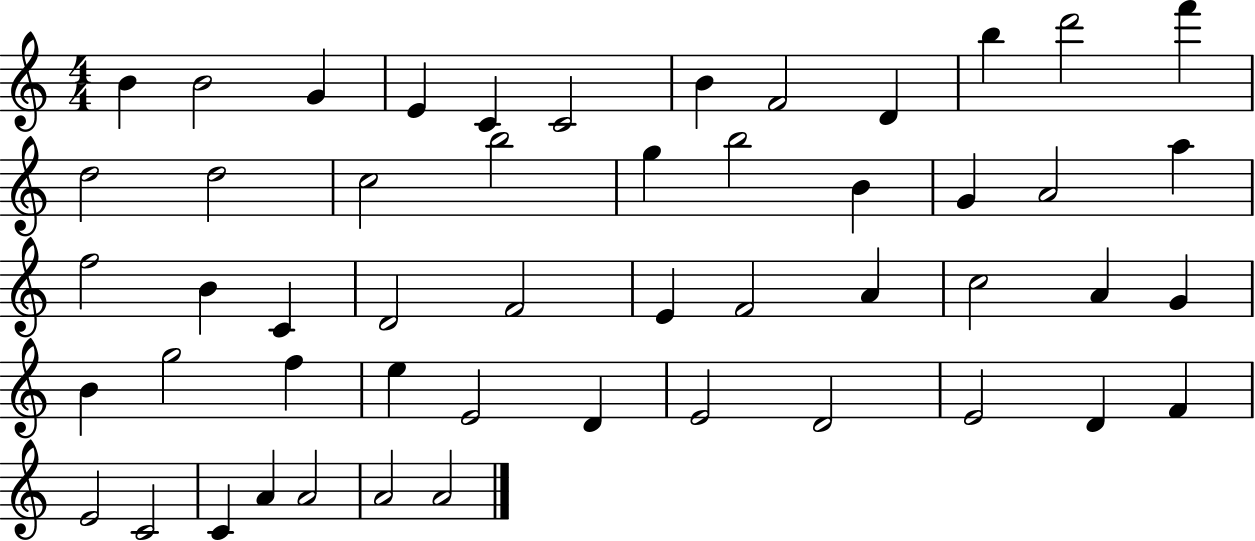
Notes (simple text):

B4/q B4/h G4/q E4/q C4/q C4/h B4/q F4/h D4/q B5/q D6/h F6/q D5/h D5/h C5/h B5/h G5/q B5/h B4/q G4/q A4/h A5/q F5/h B4/q C4/q D4/h F4/h E4/q F4/h A4/q C5/h A4/q G4/q B4/q G5/h F5/q E5/q E4/h D4/q E4/h D4/h E4/h D4/q F4/q E4/h C4/h C4/q A4/q A4/h A4/h A4/h